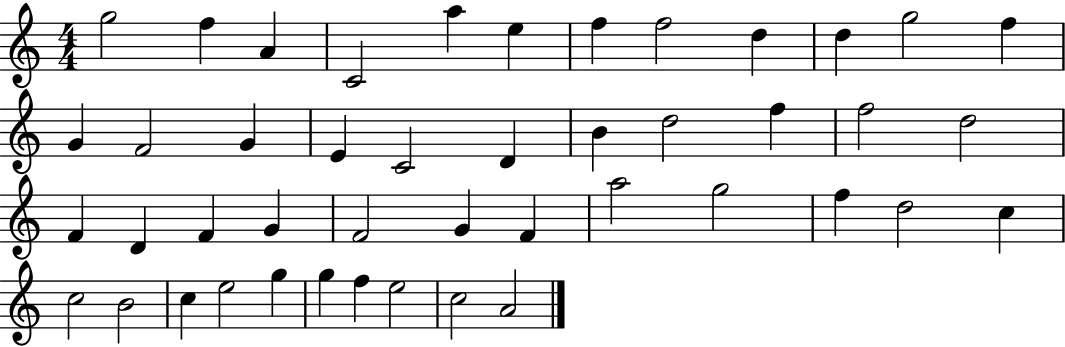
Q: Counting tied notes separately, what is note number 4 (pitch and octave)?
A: C4